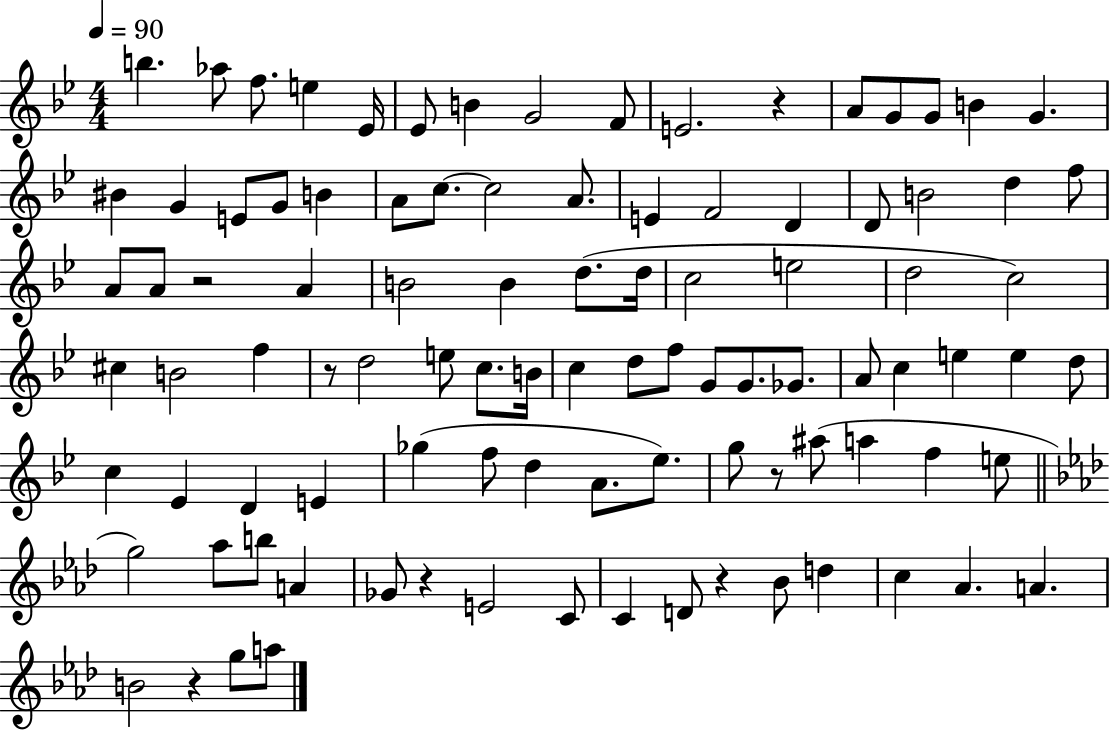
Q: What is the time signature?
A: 4/4